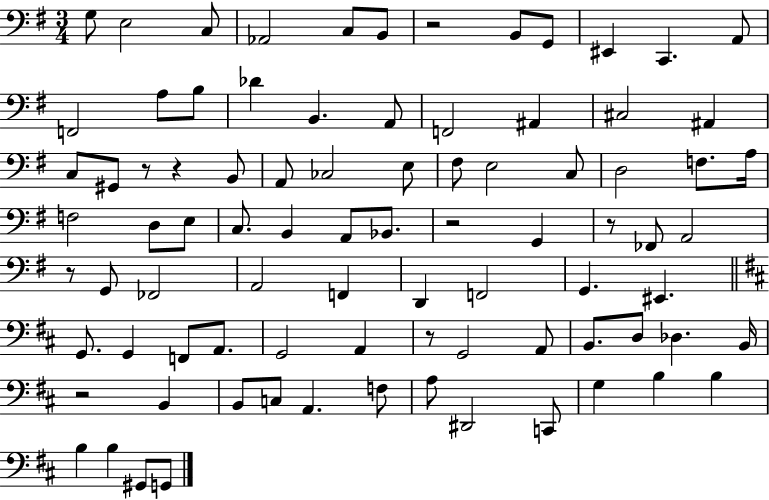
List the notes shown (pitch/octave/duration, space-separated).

G3/e E3/h C3/e Ab2/h C3/e B2/e R/h B2/e G2/e E#2/q C2/q. A2/e F2/h A3/e B3/e Db4/q B2/q. A2/e F2/h A#2/q C#3/h A#2/q C3/e G#2/e R/e R/q B2/e A2/e Cb3/h E3/e F#3/e E3/h C3/e D3/h F3/e. A3/s F3/h D3/e E3/e C3/e. B2/q A2/e Bb2/e. R/h G2/q R/e Fb2/e A2/h R/e G2/e Fb2/h A2/h F2/q D2/q F2/h G2/q. E#2/q. G2/e. G2/q F2/e A2/e. G2/h A2/q R/e G2/h A2/e B2/e. D3/e Db3/q. B2/s R/h B2/q B2/e C3/e A2/q. F3/e A3/e D#2/h C2/e G3/q B3/q B3/q B3/q B3/q G#2/e G2/e